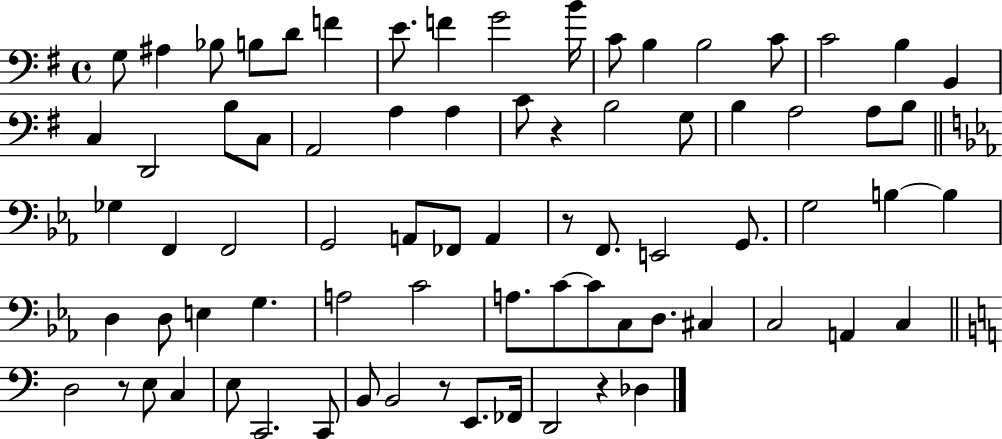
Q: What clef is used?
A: bass